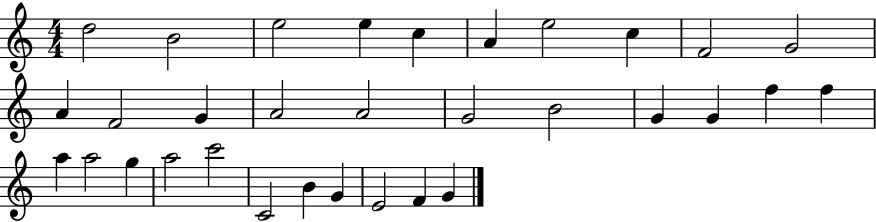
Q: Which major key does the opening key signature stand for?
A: C major